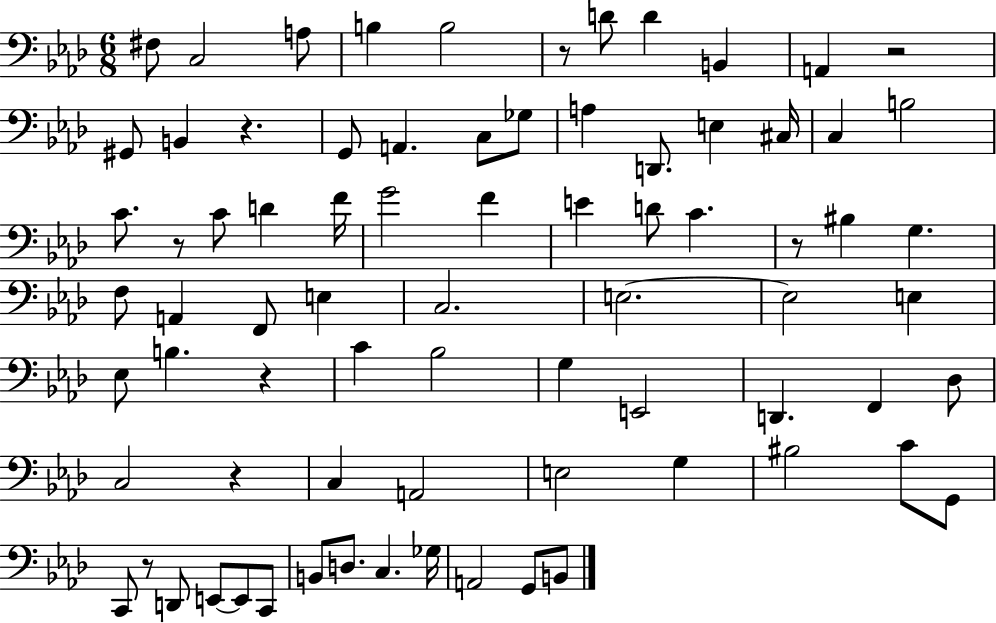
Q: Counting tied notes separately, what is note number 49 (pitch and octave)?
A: Db3